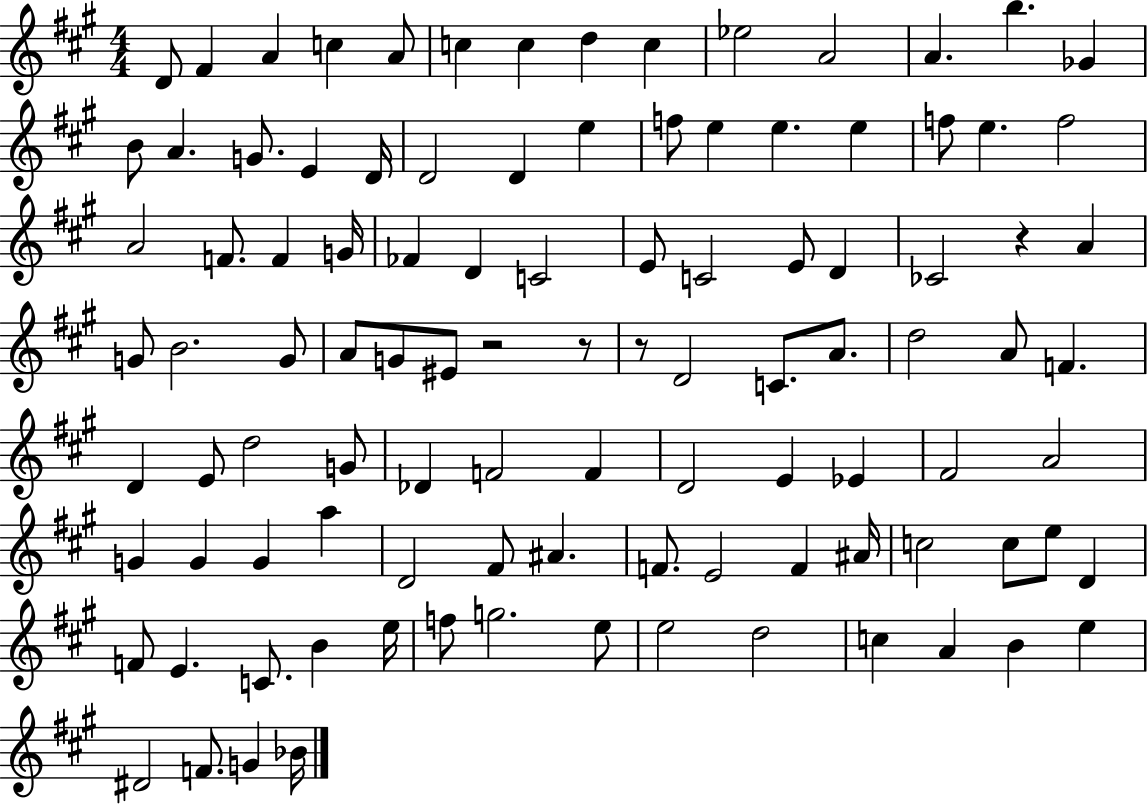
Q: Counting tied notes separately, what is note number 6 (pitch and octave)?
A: C5